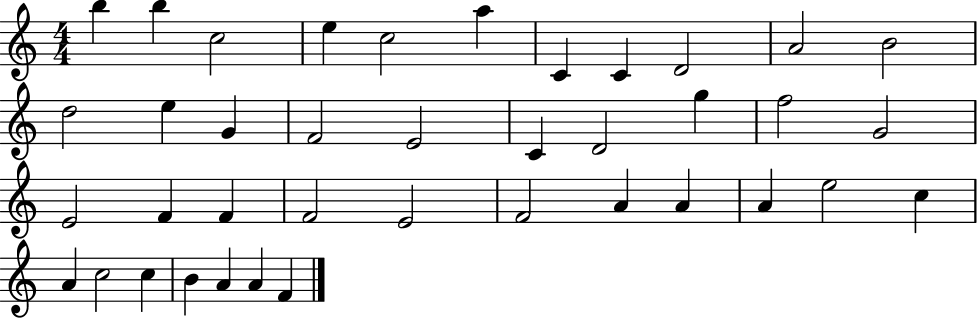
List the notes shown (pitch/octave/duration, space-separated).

B5/q B5/q C5/h E5/q C5/h A5/q C4/q C4/q D4/h A4/h B4/h D5/h E5/q G4/q F4/h E4/h C4/q D4/h G5/q F5/h G4/h E4/h F4/q F4/q F4/h E4/h F4/h A4/q A4/q A4/q E5/h C5/q A4/q C5/h C5/q B4/q A4/q A4/q F4/q